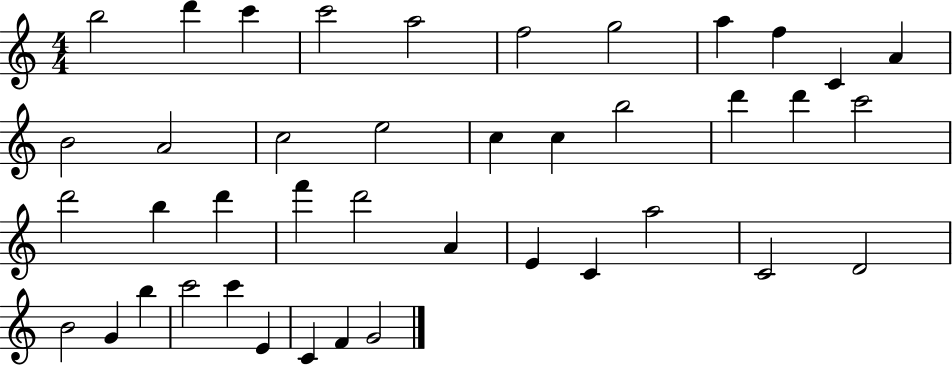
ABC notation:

X:1
T:
M:4/4
L:1/8
K:C
b4 d'2 c'2 | c'4 a4 | f4 g4 | a2 f2 C2 A2 |
B4 A4 | c4 e4 | c2 c2 b4 | d'2 d'2 c'4 |
d'4 b2 d'2 | f'2 d'4 A2 | E2 C2 a4 | C4 D4 |
B4 G2 b2 | c'4 c'2 E2 | C2 F2 G4 |]